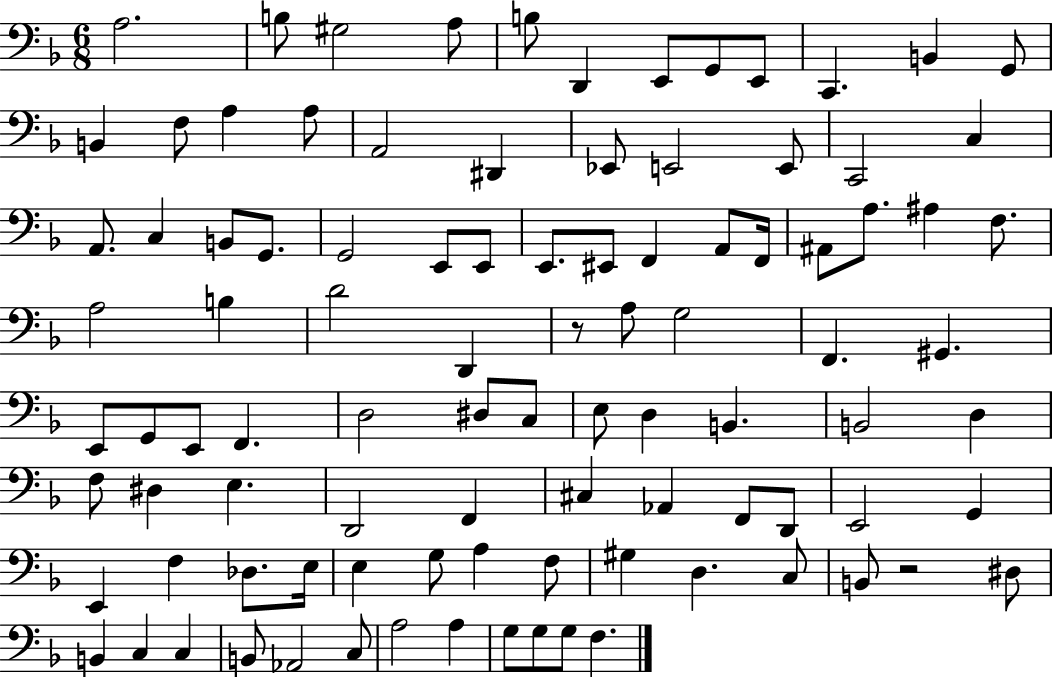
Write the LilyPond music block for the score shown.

{
  \clef bass
  \numericTimeSignature
  \time 6/8
  \key f \major
  a2. | b8 gis2 a8 | b8 d,4 e,8 g,8 e,8 | c,4. b,4 g,8 | \break b,4 f8 a4 a8 | a,2 dis,4 | ees,8 e,2 e,8 | c,2 c4 | \break a,8. c4 b,8 g,8. | g,2 e,8 e,8 | e,8. eis,8 f,4 a,8 f,16 | ais,8 a8. ais4 f8. | \break a2 b4 | d'2 d,4 | r8 a8 g2 | f,4. gis,4. | \break e,8 g,8 e,8 f,4. | d2 dis8 c8 | e8 d4 b,4. | b,2 d4 | \break f8 dis4 e4. | d,2 f,4 | cis4 aes,4 f,8 d,8 | e,2 g,4 | \break e,4 f4 des8. e16 | e4 g8 a4 f8 | gis4 d4. c8 | b,8 r2 dis8 | \break b,4 c4 c4 | b,8 aes,2 c8 | a2 a4 | g8 g8 g8 f4. | \break \bar "|."
}